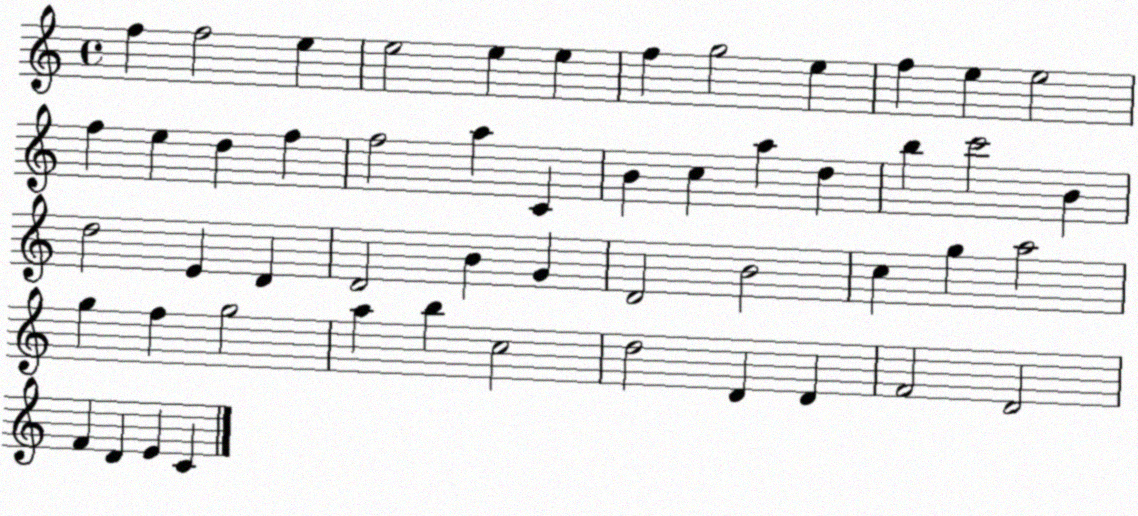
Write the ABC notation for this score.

X:1
T:
M:C
L:1/8
K:C
f2 f4 e2 | e4 e2 e2 | f2 g4 e2 | f2 e2 e4 |
f2 e2 d2 f2 | f4 a2 C2 | B2 c2 a2 d2 | b2 c'4 B2 |
d4 E2 D2 | D4 B2 G2 | D4 B4 | c2 g2 a4 |
g2 f2 g4 | a2 b2 c4 | d4 D2 D2 | F4 D4 |
F2 D2 E2 C2 |]